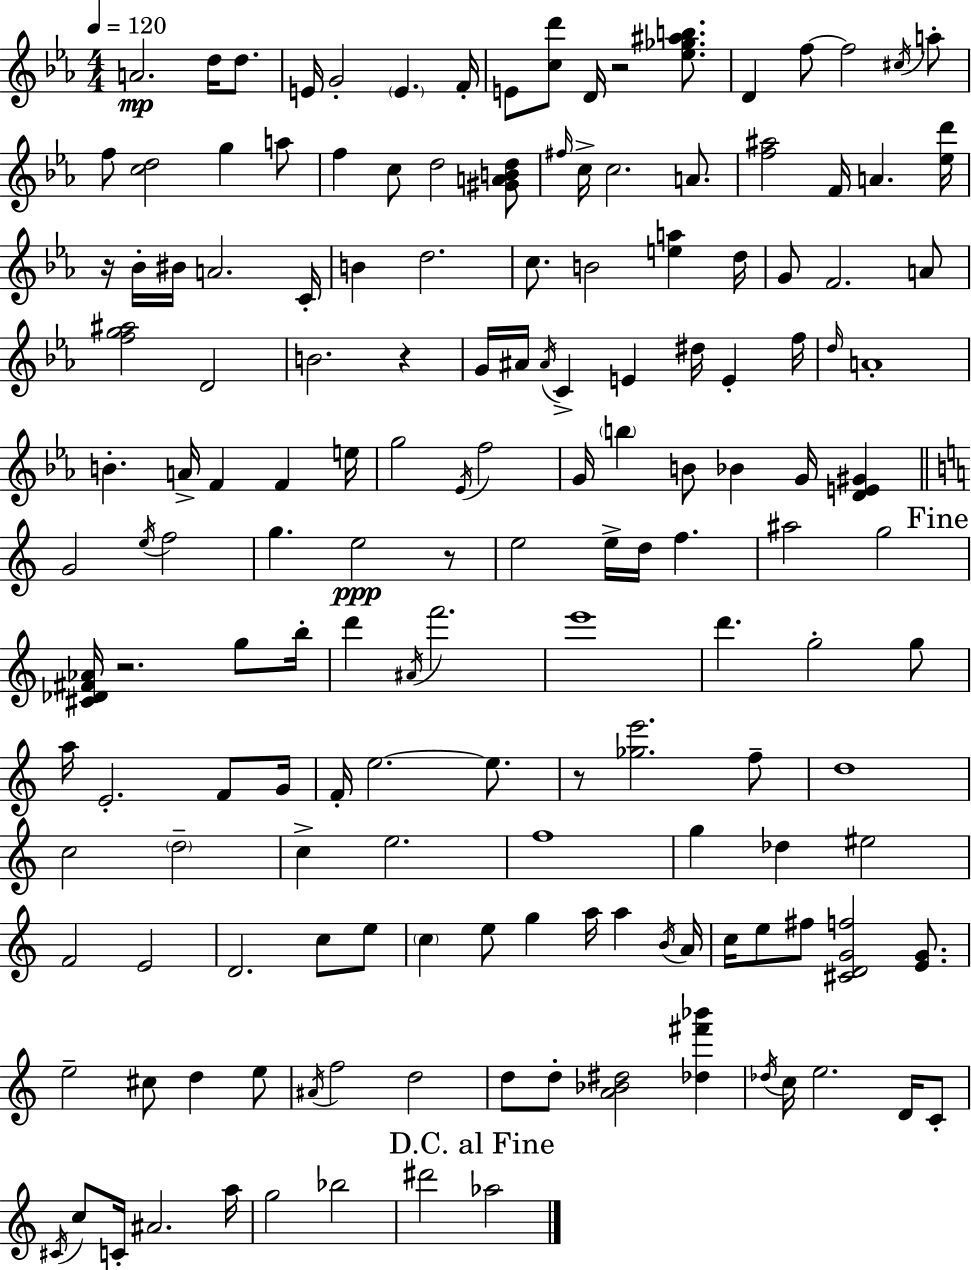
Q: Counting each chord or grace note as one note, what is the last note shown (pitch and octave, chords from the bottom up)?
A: Ab5